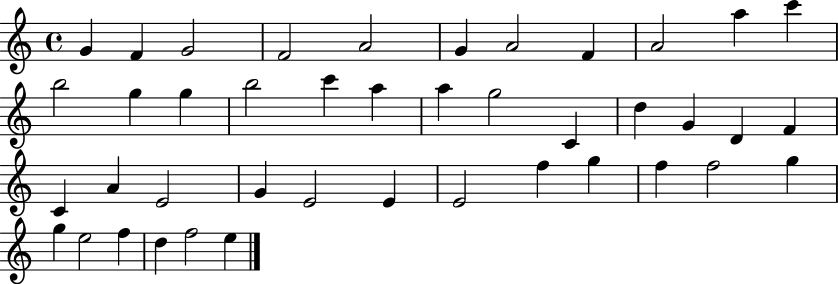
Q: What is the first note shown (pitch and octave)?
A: G4